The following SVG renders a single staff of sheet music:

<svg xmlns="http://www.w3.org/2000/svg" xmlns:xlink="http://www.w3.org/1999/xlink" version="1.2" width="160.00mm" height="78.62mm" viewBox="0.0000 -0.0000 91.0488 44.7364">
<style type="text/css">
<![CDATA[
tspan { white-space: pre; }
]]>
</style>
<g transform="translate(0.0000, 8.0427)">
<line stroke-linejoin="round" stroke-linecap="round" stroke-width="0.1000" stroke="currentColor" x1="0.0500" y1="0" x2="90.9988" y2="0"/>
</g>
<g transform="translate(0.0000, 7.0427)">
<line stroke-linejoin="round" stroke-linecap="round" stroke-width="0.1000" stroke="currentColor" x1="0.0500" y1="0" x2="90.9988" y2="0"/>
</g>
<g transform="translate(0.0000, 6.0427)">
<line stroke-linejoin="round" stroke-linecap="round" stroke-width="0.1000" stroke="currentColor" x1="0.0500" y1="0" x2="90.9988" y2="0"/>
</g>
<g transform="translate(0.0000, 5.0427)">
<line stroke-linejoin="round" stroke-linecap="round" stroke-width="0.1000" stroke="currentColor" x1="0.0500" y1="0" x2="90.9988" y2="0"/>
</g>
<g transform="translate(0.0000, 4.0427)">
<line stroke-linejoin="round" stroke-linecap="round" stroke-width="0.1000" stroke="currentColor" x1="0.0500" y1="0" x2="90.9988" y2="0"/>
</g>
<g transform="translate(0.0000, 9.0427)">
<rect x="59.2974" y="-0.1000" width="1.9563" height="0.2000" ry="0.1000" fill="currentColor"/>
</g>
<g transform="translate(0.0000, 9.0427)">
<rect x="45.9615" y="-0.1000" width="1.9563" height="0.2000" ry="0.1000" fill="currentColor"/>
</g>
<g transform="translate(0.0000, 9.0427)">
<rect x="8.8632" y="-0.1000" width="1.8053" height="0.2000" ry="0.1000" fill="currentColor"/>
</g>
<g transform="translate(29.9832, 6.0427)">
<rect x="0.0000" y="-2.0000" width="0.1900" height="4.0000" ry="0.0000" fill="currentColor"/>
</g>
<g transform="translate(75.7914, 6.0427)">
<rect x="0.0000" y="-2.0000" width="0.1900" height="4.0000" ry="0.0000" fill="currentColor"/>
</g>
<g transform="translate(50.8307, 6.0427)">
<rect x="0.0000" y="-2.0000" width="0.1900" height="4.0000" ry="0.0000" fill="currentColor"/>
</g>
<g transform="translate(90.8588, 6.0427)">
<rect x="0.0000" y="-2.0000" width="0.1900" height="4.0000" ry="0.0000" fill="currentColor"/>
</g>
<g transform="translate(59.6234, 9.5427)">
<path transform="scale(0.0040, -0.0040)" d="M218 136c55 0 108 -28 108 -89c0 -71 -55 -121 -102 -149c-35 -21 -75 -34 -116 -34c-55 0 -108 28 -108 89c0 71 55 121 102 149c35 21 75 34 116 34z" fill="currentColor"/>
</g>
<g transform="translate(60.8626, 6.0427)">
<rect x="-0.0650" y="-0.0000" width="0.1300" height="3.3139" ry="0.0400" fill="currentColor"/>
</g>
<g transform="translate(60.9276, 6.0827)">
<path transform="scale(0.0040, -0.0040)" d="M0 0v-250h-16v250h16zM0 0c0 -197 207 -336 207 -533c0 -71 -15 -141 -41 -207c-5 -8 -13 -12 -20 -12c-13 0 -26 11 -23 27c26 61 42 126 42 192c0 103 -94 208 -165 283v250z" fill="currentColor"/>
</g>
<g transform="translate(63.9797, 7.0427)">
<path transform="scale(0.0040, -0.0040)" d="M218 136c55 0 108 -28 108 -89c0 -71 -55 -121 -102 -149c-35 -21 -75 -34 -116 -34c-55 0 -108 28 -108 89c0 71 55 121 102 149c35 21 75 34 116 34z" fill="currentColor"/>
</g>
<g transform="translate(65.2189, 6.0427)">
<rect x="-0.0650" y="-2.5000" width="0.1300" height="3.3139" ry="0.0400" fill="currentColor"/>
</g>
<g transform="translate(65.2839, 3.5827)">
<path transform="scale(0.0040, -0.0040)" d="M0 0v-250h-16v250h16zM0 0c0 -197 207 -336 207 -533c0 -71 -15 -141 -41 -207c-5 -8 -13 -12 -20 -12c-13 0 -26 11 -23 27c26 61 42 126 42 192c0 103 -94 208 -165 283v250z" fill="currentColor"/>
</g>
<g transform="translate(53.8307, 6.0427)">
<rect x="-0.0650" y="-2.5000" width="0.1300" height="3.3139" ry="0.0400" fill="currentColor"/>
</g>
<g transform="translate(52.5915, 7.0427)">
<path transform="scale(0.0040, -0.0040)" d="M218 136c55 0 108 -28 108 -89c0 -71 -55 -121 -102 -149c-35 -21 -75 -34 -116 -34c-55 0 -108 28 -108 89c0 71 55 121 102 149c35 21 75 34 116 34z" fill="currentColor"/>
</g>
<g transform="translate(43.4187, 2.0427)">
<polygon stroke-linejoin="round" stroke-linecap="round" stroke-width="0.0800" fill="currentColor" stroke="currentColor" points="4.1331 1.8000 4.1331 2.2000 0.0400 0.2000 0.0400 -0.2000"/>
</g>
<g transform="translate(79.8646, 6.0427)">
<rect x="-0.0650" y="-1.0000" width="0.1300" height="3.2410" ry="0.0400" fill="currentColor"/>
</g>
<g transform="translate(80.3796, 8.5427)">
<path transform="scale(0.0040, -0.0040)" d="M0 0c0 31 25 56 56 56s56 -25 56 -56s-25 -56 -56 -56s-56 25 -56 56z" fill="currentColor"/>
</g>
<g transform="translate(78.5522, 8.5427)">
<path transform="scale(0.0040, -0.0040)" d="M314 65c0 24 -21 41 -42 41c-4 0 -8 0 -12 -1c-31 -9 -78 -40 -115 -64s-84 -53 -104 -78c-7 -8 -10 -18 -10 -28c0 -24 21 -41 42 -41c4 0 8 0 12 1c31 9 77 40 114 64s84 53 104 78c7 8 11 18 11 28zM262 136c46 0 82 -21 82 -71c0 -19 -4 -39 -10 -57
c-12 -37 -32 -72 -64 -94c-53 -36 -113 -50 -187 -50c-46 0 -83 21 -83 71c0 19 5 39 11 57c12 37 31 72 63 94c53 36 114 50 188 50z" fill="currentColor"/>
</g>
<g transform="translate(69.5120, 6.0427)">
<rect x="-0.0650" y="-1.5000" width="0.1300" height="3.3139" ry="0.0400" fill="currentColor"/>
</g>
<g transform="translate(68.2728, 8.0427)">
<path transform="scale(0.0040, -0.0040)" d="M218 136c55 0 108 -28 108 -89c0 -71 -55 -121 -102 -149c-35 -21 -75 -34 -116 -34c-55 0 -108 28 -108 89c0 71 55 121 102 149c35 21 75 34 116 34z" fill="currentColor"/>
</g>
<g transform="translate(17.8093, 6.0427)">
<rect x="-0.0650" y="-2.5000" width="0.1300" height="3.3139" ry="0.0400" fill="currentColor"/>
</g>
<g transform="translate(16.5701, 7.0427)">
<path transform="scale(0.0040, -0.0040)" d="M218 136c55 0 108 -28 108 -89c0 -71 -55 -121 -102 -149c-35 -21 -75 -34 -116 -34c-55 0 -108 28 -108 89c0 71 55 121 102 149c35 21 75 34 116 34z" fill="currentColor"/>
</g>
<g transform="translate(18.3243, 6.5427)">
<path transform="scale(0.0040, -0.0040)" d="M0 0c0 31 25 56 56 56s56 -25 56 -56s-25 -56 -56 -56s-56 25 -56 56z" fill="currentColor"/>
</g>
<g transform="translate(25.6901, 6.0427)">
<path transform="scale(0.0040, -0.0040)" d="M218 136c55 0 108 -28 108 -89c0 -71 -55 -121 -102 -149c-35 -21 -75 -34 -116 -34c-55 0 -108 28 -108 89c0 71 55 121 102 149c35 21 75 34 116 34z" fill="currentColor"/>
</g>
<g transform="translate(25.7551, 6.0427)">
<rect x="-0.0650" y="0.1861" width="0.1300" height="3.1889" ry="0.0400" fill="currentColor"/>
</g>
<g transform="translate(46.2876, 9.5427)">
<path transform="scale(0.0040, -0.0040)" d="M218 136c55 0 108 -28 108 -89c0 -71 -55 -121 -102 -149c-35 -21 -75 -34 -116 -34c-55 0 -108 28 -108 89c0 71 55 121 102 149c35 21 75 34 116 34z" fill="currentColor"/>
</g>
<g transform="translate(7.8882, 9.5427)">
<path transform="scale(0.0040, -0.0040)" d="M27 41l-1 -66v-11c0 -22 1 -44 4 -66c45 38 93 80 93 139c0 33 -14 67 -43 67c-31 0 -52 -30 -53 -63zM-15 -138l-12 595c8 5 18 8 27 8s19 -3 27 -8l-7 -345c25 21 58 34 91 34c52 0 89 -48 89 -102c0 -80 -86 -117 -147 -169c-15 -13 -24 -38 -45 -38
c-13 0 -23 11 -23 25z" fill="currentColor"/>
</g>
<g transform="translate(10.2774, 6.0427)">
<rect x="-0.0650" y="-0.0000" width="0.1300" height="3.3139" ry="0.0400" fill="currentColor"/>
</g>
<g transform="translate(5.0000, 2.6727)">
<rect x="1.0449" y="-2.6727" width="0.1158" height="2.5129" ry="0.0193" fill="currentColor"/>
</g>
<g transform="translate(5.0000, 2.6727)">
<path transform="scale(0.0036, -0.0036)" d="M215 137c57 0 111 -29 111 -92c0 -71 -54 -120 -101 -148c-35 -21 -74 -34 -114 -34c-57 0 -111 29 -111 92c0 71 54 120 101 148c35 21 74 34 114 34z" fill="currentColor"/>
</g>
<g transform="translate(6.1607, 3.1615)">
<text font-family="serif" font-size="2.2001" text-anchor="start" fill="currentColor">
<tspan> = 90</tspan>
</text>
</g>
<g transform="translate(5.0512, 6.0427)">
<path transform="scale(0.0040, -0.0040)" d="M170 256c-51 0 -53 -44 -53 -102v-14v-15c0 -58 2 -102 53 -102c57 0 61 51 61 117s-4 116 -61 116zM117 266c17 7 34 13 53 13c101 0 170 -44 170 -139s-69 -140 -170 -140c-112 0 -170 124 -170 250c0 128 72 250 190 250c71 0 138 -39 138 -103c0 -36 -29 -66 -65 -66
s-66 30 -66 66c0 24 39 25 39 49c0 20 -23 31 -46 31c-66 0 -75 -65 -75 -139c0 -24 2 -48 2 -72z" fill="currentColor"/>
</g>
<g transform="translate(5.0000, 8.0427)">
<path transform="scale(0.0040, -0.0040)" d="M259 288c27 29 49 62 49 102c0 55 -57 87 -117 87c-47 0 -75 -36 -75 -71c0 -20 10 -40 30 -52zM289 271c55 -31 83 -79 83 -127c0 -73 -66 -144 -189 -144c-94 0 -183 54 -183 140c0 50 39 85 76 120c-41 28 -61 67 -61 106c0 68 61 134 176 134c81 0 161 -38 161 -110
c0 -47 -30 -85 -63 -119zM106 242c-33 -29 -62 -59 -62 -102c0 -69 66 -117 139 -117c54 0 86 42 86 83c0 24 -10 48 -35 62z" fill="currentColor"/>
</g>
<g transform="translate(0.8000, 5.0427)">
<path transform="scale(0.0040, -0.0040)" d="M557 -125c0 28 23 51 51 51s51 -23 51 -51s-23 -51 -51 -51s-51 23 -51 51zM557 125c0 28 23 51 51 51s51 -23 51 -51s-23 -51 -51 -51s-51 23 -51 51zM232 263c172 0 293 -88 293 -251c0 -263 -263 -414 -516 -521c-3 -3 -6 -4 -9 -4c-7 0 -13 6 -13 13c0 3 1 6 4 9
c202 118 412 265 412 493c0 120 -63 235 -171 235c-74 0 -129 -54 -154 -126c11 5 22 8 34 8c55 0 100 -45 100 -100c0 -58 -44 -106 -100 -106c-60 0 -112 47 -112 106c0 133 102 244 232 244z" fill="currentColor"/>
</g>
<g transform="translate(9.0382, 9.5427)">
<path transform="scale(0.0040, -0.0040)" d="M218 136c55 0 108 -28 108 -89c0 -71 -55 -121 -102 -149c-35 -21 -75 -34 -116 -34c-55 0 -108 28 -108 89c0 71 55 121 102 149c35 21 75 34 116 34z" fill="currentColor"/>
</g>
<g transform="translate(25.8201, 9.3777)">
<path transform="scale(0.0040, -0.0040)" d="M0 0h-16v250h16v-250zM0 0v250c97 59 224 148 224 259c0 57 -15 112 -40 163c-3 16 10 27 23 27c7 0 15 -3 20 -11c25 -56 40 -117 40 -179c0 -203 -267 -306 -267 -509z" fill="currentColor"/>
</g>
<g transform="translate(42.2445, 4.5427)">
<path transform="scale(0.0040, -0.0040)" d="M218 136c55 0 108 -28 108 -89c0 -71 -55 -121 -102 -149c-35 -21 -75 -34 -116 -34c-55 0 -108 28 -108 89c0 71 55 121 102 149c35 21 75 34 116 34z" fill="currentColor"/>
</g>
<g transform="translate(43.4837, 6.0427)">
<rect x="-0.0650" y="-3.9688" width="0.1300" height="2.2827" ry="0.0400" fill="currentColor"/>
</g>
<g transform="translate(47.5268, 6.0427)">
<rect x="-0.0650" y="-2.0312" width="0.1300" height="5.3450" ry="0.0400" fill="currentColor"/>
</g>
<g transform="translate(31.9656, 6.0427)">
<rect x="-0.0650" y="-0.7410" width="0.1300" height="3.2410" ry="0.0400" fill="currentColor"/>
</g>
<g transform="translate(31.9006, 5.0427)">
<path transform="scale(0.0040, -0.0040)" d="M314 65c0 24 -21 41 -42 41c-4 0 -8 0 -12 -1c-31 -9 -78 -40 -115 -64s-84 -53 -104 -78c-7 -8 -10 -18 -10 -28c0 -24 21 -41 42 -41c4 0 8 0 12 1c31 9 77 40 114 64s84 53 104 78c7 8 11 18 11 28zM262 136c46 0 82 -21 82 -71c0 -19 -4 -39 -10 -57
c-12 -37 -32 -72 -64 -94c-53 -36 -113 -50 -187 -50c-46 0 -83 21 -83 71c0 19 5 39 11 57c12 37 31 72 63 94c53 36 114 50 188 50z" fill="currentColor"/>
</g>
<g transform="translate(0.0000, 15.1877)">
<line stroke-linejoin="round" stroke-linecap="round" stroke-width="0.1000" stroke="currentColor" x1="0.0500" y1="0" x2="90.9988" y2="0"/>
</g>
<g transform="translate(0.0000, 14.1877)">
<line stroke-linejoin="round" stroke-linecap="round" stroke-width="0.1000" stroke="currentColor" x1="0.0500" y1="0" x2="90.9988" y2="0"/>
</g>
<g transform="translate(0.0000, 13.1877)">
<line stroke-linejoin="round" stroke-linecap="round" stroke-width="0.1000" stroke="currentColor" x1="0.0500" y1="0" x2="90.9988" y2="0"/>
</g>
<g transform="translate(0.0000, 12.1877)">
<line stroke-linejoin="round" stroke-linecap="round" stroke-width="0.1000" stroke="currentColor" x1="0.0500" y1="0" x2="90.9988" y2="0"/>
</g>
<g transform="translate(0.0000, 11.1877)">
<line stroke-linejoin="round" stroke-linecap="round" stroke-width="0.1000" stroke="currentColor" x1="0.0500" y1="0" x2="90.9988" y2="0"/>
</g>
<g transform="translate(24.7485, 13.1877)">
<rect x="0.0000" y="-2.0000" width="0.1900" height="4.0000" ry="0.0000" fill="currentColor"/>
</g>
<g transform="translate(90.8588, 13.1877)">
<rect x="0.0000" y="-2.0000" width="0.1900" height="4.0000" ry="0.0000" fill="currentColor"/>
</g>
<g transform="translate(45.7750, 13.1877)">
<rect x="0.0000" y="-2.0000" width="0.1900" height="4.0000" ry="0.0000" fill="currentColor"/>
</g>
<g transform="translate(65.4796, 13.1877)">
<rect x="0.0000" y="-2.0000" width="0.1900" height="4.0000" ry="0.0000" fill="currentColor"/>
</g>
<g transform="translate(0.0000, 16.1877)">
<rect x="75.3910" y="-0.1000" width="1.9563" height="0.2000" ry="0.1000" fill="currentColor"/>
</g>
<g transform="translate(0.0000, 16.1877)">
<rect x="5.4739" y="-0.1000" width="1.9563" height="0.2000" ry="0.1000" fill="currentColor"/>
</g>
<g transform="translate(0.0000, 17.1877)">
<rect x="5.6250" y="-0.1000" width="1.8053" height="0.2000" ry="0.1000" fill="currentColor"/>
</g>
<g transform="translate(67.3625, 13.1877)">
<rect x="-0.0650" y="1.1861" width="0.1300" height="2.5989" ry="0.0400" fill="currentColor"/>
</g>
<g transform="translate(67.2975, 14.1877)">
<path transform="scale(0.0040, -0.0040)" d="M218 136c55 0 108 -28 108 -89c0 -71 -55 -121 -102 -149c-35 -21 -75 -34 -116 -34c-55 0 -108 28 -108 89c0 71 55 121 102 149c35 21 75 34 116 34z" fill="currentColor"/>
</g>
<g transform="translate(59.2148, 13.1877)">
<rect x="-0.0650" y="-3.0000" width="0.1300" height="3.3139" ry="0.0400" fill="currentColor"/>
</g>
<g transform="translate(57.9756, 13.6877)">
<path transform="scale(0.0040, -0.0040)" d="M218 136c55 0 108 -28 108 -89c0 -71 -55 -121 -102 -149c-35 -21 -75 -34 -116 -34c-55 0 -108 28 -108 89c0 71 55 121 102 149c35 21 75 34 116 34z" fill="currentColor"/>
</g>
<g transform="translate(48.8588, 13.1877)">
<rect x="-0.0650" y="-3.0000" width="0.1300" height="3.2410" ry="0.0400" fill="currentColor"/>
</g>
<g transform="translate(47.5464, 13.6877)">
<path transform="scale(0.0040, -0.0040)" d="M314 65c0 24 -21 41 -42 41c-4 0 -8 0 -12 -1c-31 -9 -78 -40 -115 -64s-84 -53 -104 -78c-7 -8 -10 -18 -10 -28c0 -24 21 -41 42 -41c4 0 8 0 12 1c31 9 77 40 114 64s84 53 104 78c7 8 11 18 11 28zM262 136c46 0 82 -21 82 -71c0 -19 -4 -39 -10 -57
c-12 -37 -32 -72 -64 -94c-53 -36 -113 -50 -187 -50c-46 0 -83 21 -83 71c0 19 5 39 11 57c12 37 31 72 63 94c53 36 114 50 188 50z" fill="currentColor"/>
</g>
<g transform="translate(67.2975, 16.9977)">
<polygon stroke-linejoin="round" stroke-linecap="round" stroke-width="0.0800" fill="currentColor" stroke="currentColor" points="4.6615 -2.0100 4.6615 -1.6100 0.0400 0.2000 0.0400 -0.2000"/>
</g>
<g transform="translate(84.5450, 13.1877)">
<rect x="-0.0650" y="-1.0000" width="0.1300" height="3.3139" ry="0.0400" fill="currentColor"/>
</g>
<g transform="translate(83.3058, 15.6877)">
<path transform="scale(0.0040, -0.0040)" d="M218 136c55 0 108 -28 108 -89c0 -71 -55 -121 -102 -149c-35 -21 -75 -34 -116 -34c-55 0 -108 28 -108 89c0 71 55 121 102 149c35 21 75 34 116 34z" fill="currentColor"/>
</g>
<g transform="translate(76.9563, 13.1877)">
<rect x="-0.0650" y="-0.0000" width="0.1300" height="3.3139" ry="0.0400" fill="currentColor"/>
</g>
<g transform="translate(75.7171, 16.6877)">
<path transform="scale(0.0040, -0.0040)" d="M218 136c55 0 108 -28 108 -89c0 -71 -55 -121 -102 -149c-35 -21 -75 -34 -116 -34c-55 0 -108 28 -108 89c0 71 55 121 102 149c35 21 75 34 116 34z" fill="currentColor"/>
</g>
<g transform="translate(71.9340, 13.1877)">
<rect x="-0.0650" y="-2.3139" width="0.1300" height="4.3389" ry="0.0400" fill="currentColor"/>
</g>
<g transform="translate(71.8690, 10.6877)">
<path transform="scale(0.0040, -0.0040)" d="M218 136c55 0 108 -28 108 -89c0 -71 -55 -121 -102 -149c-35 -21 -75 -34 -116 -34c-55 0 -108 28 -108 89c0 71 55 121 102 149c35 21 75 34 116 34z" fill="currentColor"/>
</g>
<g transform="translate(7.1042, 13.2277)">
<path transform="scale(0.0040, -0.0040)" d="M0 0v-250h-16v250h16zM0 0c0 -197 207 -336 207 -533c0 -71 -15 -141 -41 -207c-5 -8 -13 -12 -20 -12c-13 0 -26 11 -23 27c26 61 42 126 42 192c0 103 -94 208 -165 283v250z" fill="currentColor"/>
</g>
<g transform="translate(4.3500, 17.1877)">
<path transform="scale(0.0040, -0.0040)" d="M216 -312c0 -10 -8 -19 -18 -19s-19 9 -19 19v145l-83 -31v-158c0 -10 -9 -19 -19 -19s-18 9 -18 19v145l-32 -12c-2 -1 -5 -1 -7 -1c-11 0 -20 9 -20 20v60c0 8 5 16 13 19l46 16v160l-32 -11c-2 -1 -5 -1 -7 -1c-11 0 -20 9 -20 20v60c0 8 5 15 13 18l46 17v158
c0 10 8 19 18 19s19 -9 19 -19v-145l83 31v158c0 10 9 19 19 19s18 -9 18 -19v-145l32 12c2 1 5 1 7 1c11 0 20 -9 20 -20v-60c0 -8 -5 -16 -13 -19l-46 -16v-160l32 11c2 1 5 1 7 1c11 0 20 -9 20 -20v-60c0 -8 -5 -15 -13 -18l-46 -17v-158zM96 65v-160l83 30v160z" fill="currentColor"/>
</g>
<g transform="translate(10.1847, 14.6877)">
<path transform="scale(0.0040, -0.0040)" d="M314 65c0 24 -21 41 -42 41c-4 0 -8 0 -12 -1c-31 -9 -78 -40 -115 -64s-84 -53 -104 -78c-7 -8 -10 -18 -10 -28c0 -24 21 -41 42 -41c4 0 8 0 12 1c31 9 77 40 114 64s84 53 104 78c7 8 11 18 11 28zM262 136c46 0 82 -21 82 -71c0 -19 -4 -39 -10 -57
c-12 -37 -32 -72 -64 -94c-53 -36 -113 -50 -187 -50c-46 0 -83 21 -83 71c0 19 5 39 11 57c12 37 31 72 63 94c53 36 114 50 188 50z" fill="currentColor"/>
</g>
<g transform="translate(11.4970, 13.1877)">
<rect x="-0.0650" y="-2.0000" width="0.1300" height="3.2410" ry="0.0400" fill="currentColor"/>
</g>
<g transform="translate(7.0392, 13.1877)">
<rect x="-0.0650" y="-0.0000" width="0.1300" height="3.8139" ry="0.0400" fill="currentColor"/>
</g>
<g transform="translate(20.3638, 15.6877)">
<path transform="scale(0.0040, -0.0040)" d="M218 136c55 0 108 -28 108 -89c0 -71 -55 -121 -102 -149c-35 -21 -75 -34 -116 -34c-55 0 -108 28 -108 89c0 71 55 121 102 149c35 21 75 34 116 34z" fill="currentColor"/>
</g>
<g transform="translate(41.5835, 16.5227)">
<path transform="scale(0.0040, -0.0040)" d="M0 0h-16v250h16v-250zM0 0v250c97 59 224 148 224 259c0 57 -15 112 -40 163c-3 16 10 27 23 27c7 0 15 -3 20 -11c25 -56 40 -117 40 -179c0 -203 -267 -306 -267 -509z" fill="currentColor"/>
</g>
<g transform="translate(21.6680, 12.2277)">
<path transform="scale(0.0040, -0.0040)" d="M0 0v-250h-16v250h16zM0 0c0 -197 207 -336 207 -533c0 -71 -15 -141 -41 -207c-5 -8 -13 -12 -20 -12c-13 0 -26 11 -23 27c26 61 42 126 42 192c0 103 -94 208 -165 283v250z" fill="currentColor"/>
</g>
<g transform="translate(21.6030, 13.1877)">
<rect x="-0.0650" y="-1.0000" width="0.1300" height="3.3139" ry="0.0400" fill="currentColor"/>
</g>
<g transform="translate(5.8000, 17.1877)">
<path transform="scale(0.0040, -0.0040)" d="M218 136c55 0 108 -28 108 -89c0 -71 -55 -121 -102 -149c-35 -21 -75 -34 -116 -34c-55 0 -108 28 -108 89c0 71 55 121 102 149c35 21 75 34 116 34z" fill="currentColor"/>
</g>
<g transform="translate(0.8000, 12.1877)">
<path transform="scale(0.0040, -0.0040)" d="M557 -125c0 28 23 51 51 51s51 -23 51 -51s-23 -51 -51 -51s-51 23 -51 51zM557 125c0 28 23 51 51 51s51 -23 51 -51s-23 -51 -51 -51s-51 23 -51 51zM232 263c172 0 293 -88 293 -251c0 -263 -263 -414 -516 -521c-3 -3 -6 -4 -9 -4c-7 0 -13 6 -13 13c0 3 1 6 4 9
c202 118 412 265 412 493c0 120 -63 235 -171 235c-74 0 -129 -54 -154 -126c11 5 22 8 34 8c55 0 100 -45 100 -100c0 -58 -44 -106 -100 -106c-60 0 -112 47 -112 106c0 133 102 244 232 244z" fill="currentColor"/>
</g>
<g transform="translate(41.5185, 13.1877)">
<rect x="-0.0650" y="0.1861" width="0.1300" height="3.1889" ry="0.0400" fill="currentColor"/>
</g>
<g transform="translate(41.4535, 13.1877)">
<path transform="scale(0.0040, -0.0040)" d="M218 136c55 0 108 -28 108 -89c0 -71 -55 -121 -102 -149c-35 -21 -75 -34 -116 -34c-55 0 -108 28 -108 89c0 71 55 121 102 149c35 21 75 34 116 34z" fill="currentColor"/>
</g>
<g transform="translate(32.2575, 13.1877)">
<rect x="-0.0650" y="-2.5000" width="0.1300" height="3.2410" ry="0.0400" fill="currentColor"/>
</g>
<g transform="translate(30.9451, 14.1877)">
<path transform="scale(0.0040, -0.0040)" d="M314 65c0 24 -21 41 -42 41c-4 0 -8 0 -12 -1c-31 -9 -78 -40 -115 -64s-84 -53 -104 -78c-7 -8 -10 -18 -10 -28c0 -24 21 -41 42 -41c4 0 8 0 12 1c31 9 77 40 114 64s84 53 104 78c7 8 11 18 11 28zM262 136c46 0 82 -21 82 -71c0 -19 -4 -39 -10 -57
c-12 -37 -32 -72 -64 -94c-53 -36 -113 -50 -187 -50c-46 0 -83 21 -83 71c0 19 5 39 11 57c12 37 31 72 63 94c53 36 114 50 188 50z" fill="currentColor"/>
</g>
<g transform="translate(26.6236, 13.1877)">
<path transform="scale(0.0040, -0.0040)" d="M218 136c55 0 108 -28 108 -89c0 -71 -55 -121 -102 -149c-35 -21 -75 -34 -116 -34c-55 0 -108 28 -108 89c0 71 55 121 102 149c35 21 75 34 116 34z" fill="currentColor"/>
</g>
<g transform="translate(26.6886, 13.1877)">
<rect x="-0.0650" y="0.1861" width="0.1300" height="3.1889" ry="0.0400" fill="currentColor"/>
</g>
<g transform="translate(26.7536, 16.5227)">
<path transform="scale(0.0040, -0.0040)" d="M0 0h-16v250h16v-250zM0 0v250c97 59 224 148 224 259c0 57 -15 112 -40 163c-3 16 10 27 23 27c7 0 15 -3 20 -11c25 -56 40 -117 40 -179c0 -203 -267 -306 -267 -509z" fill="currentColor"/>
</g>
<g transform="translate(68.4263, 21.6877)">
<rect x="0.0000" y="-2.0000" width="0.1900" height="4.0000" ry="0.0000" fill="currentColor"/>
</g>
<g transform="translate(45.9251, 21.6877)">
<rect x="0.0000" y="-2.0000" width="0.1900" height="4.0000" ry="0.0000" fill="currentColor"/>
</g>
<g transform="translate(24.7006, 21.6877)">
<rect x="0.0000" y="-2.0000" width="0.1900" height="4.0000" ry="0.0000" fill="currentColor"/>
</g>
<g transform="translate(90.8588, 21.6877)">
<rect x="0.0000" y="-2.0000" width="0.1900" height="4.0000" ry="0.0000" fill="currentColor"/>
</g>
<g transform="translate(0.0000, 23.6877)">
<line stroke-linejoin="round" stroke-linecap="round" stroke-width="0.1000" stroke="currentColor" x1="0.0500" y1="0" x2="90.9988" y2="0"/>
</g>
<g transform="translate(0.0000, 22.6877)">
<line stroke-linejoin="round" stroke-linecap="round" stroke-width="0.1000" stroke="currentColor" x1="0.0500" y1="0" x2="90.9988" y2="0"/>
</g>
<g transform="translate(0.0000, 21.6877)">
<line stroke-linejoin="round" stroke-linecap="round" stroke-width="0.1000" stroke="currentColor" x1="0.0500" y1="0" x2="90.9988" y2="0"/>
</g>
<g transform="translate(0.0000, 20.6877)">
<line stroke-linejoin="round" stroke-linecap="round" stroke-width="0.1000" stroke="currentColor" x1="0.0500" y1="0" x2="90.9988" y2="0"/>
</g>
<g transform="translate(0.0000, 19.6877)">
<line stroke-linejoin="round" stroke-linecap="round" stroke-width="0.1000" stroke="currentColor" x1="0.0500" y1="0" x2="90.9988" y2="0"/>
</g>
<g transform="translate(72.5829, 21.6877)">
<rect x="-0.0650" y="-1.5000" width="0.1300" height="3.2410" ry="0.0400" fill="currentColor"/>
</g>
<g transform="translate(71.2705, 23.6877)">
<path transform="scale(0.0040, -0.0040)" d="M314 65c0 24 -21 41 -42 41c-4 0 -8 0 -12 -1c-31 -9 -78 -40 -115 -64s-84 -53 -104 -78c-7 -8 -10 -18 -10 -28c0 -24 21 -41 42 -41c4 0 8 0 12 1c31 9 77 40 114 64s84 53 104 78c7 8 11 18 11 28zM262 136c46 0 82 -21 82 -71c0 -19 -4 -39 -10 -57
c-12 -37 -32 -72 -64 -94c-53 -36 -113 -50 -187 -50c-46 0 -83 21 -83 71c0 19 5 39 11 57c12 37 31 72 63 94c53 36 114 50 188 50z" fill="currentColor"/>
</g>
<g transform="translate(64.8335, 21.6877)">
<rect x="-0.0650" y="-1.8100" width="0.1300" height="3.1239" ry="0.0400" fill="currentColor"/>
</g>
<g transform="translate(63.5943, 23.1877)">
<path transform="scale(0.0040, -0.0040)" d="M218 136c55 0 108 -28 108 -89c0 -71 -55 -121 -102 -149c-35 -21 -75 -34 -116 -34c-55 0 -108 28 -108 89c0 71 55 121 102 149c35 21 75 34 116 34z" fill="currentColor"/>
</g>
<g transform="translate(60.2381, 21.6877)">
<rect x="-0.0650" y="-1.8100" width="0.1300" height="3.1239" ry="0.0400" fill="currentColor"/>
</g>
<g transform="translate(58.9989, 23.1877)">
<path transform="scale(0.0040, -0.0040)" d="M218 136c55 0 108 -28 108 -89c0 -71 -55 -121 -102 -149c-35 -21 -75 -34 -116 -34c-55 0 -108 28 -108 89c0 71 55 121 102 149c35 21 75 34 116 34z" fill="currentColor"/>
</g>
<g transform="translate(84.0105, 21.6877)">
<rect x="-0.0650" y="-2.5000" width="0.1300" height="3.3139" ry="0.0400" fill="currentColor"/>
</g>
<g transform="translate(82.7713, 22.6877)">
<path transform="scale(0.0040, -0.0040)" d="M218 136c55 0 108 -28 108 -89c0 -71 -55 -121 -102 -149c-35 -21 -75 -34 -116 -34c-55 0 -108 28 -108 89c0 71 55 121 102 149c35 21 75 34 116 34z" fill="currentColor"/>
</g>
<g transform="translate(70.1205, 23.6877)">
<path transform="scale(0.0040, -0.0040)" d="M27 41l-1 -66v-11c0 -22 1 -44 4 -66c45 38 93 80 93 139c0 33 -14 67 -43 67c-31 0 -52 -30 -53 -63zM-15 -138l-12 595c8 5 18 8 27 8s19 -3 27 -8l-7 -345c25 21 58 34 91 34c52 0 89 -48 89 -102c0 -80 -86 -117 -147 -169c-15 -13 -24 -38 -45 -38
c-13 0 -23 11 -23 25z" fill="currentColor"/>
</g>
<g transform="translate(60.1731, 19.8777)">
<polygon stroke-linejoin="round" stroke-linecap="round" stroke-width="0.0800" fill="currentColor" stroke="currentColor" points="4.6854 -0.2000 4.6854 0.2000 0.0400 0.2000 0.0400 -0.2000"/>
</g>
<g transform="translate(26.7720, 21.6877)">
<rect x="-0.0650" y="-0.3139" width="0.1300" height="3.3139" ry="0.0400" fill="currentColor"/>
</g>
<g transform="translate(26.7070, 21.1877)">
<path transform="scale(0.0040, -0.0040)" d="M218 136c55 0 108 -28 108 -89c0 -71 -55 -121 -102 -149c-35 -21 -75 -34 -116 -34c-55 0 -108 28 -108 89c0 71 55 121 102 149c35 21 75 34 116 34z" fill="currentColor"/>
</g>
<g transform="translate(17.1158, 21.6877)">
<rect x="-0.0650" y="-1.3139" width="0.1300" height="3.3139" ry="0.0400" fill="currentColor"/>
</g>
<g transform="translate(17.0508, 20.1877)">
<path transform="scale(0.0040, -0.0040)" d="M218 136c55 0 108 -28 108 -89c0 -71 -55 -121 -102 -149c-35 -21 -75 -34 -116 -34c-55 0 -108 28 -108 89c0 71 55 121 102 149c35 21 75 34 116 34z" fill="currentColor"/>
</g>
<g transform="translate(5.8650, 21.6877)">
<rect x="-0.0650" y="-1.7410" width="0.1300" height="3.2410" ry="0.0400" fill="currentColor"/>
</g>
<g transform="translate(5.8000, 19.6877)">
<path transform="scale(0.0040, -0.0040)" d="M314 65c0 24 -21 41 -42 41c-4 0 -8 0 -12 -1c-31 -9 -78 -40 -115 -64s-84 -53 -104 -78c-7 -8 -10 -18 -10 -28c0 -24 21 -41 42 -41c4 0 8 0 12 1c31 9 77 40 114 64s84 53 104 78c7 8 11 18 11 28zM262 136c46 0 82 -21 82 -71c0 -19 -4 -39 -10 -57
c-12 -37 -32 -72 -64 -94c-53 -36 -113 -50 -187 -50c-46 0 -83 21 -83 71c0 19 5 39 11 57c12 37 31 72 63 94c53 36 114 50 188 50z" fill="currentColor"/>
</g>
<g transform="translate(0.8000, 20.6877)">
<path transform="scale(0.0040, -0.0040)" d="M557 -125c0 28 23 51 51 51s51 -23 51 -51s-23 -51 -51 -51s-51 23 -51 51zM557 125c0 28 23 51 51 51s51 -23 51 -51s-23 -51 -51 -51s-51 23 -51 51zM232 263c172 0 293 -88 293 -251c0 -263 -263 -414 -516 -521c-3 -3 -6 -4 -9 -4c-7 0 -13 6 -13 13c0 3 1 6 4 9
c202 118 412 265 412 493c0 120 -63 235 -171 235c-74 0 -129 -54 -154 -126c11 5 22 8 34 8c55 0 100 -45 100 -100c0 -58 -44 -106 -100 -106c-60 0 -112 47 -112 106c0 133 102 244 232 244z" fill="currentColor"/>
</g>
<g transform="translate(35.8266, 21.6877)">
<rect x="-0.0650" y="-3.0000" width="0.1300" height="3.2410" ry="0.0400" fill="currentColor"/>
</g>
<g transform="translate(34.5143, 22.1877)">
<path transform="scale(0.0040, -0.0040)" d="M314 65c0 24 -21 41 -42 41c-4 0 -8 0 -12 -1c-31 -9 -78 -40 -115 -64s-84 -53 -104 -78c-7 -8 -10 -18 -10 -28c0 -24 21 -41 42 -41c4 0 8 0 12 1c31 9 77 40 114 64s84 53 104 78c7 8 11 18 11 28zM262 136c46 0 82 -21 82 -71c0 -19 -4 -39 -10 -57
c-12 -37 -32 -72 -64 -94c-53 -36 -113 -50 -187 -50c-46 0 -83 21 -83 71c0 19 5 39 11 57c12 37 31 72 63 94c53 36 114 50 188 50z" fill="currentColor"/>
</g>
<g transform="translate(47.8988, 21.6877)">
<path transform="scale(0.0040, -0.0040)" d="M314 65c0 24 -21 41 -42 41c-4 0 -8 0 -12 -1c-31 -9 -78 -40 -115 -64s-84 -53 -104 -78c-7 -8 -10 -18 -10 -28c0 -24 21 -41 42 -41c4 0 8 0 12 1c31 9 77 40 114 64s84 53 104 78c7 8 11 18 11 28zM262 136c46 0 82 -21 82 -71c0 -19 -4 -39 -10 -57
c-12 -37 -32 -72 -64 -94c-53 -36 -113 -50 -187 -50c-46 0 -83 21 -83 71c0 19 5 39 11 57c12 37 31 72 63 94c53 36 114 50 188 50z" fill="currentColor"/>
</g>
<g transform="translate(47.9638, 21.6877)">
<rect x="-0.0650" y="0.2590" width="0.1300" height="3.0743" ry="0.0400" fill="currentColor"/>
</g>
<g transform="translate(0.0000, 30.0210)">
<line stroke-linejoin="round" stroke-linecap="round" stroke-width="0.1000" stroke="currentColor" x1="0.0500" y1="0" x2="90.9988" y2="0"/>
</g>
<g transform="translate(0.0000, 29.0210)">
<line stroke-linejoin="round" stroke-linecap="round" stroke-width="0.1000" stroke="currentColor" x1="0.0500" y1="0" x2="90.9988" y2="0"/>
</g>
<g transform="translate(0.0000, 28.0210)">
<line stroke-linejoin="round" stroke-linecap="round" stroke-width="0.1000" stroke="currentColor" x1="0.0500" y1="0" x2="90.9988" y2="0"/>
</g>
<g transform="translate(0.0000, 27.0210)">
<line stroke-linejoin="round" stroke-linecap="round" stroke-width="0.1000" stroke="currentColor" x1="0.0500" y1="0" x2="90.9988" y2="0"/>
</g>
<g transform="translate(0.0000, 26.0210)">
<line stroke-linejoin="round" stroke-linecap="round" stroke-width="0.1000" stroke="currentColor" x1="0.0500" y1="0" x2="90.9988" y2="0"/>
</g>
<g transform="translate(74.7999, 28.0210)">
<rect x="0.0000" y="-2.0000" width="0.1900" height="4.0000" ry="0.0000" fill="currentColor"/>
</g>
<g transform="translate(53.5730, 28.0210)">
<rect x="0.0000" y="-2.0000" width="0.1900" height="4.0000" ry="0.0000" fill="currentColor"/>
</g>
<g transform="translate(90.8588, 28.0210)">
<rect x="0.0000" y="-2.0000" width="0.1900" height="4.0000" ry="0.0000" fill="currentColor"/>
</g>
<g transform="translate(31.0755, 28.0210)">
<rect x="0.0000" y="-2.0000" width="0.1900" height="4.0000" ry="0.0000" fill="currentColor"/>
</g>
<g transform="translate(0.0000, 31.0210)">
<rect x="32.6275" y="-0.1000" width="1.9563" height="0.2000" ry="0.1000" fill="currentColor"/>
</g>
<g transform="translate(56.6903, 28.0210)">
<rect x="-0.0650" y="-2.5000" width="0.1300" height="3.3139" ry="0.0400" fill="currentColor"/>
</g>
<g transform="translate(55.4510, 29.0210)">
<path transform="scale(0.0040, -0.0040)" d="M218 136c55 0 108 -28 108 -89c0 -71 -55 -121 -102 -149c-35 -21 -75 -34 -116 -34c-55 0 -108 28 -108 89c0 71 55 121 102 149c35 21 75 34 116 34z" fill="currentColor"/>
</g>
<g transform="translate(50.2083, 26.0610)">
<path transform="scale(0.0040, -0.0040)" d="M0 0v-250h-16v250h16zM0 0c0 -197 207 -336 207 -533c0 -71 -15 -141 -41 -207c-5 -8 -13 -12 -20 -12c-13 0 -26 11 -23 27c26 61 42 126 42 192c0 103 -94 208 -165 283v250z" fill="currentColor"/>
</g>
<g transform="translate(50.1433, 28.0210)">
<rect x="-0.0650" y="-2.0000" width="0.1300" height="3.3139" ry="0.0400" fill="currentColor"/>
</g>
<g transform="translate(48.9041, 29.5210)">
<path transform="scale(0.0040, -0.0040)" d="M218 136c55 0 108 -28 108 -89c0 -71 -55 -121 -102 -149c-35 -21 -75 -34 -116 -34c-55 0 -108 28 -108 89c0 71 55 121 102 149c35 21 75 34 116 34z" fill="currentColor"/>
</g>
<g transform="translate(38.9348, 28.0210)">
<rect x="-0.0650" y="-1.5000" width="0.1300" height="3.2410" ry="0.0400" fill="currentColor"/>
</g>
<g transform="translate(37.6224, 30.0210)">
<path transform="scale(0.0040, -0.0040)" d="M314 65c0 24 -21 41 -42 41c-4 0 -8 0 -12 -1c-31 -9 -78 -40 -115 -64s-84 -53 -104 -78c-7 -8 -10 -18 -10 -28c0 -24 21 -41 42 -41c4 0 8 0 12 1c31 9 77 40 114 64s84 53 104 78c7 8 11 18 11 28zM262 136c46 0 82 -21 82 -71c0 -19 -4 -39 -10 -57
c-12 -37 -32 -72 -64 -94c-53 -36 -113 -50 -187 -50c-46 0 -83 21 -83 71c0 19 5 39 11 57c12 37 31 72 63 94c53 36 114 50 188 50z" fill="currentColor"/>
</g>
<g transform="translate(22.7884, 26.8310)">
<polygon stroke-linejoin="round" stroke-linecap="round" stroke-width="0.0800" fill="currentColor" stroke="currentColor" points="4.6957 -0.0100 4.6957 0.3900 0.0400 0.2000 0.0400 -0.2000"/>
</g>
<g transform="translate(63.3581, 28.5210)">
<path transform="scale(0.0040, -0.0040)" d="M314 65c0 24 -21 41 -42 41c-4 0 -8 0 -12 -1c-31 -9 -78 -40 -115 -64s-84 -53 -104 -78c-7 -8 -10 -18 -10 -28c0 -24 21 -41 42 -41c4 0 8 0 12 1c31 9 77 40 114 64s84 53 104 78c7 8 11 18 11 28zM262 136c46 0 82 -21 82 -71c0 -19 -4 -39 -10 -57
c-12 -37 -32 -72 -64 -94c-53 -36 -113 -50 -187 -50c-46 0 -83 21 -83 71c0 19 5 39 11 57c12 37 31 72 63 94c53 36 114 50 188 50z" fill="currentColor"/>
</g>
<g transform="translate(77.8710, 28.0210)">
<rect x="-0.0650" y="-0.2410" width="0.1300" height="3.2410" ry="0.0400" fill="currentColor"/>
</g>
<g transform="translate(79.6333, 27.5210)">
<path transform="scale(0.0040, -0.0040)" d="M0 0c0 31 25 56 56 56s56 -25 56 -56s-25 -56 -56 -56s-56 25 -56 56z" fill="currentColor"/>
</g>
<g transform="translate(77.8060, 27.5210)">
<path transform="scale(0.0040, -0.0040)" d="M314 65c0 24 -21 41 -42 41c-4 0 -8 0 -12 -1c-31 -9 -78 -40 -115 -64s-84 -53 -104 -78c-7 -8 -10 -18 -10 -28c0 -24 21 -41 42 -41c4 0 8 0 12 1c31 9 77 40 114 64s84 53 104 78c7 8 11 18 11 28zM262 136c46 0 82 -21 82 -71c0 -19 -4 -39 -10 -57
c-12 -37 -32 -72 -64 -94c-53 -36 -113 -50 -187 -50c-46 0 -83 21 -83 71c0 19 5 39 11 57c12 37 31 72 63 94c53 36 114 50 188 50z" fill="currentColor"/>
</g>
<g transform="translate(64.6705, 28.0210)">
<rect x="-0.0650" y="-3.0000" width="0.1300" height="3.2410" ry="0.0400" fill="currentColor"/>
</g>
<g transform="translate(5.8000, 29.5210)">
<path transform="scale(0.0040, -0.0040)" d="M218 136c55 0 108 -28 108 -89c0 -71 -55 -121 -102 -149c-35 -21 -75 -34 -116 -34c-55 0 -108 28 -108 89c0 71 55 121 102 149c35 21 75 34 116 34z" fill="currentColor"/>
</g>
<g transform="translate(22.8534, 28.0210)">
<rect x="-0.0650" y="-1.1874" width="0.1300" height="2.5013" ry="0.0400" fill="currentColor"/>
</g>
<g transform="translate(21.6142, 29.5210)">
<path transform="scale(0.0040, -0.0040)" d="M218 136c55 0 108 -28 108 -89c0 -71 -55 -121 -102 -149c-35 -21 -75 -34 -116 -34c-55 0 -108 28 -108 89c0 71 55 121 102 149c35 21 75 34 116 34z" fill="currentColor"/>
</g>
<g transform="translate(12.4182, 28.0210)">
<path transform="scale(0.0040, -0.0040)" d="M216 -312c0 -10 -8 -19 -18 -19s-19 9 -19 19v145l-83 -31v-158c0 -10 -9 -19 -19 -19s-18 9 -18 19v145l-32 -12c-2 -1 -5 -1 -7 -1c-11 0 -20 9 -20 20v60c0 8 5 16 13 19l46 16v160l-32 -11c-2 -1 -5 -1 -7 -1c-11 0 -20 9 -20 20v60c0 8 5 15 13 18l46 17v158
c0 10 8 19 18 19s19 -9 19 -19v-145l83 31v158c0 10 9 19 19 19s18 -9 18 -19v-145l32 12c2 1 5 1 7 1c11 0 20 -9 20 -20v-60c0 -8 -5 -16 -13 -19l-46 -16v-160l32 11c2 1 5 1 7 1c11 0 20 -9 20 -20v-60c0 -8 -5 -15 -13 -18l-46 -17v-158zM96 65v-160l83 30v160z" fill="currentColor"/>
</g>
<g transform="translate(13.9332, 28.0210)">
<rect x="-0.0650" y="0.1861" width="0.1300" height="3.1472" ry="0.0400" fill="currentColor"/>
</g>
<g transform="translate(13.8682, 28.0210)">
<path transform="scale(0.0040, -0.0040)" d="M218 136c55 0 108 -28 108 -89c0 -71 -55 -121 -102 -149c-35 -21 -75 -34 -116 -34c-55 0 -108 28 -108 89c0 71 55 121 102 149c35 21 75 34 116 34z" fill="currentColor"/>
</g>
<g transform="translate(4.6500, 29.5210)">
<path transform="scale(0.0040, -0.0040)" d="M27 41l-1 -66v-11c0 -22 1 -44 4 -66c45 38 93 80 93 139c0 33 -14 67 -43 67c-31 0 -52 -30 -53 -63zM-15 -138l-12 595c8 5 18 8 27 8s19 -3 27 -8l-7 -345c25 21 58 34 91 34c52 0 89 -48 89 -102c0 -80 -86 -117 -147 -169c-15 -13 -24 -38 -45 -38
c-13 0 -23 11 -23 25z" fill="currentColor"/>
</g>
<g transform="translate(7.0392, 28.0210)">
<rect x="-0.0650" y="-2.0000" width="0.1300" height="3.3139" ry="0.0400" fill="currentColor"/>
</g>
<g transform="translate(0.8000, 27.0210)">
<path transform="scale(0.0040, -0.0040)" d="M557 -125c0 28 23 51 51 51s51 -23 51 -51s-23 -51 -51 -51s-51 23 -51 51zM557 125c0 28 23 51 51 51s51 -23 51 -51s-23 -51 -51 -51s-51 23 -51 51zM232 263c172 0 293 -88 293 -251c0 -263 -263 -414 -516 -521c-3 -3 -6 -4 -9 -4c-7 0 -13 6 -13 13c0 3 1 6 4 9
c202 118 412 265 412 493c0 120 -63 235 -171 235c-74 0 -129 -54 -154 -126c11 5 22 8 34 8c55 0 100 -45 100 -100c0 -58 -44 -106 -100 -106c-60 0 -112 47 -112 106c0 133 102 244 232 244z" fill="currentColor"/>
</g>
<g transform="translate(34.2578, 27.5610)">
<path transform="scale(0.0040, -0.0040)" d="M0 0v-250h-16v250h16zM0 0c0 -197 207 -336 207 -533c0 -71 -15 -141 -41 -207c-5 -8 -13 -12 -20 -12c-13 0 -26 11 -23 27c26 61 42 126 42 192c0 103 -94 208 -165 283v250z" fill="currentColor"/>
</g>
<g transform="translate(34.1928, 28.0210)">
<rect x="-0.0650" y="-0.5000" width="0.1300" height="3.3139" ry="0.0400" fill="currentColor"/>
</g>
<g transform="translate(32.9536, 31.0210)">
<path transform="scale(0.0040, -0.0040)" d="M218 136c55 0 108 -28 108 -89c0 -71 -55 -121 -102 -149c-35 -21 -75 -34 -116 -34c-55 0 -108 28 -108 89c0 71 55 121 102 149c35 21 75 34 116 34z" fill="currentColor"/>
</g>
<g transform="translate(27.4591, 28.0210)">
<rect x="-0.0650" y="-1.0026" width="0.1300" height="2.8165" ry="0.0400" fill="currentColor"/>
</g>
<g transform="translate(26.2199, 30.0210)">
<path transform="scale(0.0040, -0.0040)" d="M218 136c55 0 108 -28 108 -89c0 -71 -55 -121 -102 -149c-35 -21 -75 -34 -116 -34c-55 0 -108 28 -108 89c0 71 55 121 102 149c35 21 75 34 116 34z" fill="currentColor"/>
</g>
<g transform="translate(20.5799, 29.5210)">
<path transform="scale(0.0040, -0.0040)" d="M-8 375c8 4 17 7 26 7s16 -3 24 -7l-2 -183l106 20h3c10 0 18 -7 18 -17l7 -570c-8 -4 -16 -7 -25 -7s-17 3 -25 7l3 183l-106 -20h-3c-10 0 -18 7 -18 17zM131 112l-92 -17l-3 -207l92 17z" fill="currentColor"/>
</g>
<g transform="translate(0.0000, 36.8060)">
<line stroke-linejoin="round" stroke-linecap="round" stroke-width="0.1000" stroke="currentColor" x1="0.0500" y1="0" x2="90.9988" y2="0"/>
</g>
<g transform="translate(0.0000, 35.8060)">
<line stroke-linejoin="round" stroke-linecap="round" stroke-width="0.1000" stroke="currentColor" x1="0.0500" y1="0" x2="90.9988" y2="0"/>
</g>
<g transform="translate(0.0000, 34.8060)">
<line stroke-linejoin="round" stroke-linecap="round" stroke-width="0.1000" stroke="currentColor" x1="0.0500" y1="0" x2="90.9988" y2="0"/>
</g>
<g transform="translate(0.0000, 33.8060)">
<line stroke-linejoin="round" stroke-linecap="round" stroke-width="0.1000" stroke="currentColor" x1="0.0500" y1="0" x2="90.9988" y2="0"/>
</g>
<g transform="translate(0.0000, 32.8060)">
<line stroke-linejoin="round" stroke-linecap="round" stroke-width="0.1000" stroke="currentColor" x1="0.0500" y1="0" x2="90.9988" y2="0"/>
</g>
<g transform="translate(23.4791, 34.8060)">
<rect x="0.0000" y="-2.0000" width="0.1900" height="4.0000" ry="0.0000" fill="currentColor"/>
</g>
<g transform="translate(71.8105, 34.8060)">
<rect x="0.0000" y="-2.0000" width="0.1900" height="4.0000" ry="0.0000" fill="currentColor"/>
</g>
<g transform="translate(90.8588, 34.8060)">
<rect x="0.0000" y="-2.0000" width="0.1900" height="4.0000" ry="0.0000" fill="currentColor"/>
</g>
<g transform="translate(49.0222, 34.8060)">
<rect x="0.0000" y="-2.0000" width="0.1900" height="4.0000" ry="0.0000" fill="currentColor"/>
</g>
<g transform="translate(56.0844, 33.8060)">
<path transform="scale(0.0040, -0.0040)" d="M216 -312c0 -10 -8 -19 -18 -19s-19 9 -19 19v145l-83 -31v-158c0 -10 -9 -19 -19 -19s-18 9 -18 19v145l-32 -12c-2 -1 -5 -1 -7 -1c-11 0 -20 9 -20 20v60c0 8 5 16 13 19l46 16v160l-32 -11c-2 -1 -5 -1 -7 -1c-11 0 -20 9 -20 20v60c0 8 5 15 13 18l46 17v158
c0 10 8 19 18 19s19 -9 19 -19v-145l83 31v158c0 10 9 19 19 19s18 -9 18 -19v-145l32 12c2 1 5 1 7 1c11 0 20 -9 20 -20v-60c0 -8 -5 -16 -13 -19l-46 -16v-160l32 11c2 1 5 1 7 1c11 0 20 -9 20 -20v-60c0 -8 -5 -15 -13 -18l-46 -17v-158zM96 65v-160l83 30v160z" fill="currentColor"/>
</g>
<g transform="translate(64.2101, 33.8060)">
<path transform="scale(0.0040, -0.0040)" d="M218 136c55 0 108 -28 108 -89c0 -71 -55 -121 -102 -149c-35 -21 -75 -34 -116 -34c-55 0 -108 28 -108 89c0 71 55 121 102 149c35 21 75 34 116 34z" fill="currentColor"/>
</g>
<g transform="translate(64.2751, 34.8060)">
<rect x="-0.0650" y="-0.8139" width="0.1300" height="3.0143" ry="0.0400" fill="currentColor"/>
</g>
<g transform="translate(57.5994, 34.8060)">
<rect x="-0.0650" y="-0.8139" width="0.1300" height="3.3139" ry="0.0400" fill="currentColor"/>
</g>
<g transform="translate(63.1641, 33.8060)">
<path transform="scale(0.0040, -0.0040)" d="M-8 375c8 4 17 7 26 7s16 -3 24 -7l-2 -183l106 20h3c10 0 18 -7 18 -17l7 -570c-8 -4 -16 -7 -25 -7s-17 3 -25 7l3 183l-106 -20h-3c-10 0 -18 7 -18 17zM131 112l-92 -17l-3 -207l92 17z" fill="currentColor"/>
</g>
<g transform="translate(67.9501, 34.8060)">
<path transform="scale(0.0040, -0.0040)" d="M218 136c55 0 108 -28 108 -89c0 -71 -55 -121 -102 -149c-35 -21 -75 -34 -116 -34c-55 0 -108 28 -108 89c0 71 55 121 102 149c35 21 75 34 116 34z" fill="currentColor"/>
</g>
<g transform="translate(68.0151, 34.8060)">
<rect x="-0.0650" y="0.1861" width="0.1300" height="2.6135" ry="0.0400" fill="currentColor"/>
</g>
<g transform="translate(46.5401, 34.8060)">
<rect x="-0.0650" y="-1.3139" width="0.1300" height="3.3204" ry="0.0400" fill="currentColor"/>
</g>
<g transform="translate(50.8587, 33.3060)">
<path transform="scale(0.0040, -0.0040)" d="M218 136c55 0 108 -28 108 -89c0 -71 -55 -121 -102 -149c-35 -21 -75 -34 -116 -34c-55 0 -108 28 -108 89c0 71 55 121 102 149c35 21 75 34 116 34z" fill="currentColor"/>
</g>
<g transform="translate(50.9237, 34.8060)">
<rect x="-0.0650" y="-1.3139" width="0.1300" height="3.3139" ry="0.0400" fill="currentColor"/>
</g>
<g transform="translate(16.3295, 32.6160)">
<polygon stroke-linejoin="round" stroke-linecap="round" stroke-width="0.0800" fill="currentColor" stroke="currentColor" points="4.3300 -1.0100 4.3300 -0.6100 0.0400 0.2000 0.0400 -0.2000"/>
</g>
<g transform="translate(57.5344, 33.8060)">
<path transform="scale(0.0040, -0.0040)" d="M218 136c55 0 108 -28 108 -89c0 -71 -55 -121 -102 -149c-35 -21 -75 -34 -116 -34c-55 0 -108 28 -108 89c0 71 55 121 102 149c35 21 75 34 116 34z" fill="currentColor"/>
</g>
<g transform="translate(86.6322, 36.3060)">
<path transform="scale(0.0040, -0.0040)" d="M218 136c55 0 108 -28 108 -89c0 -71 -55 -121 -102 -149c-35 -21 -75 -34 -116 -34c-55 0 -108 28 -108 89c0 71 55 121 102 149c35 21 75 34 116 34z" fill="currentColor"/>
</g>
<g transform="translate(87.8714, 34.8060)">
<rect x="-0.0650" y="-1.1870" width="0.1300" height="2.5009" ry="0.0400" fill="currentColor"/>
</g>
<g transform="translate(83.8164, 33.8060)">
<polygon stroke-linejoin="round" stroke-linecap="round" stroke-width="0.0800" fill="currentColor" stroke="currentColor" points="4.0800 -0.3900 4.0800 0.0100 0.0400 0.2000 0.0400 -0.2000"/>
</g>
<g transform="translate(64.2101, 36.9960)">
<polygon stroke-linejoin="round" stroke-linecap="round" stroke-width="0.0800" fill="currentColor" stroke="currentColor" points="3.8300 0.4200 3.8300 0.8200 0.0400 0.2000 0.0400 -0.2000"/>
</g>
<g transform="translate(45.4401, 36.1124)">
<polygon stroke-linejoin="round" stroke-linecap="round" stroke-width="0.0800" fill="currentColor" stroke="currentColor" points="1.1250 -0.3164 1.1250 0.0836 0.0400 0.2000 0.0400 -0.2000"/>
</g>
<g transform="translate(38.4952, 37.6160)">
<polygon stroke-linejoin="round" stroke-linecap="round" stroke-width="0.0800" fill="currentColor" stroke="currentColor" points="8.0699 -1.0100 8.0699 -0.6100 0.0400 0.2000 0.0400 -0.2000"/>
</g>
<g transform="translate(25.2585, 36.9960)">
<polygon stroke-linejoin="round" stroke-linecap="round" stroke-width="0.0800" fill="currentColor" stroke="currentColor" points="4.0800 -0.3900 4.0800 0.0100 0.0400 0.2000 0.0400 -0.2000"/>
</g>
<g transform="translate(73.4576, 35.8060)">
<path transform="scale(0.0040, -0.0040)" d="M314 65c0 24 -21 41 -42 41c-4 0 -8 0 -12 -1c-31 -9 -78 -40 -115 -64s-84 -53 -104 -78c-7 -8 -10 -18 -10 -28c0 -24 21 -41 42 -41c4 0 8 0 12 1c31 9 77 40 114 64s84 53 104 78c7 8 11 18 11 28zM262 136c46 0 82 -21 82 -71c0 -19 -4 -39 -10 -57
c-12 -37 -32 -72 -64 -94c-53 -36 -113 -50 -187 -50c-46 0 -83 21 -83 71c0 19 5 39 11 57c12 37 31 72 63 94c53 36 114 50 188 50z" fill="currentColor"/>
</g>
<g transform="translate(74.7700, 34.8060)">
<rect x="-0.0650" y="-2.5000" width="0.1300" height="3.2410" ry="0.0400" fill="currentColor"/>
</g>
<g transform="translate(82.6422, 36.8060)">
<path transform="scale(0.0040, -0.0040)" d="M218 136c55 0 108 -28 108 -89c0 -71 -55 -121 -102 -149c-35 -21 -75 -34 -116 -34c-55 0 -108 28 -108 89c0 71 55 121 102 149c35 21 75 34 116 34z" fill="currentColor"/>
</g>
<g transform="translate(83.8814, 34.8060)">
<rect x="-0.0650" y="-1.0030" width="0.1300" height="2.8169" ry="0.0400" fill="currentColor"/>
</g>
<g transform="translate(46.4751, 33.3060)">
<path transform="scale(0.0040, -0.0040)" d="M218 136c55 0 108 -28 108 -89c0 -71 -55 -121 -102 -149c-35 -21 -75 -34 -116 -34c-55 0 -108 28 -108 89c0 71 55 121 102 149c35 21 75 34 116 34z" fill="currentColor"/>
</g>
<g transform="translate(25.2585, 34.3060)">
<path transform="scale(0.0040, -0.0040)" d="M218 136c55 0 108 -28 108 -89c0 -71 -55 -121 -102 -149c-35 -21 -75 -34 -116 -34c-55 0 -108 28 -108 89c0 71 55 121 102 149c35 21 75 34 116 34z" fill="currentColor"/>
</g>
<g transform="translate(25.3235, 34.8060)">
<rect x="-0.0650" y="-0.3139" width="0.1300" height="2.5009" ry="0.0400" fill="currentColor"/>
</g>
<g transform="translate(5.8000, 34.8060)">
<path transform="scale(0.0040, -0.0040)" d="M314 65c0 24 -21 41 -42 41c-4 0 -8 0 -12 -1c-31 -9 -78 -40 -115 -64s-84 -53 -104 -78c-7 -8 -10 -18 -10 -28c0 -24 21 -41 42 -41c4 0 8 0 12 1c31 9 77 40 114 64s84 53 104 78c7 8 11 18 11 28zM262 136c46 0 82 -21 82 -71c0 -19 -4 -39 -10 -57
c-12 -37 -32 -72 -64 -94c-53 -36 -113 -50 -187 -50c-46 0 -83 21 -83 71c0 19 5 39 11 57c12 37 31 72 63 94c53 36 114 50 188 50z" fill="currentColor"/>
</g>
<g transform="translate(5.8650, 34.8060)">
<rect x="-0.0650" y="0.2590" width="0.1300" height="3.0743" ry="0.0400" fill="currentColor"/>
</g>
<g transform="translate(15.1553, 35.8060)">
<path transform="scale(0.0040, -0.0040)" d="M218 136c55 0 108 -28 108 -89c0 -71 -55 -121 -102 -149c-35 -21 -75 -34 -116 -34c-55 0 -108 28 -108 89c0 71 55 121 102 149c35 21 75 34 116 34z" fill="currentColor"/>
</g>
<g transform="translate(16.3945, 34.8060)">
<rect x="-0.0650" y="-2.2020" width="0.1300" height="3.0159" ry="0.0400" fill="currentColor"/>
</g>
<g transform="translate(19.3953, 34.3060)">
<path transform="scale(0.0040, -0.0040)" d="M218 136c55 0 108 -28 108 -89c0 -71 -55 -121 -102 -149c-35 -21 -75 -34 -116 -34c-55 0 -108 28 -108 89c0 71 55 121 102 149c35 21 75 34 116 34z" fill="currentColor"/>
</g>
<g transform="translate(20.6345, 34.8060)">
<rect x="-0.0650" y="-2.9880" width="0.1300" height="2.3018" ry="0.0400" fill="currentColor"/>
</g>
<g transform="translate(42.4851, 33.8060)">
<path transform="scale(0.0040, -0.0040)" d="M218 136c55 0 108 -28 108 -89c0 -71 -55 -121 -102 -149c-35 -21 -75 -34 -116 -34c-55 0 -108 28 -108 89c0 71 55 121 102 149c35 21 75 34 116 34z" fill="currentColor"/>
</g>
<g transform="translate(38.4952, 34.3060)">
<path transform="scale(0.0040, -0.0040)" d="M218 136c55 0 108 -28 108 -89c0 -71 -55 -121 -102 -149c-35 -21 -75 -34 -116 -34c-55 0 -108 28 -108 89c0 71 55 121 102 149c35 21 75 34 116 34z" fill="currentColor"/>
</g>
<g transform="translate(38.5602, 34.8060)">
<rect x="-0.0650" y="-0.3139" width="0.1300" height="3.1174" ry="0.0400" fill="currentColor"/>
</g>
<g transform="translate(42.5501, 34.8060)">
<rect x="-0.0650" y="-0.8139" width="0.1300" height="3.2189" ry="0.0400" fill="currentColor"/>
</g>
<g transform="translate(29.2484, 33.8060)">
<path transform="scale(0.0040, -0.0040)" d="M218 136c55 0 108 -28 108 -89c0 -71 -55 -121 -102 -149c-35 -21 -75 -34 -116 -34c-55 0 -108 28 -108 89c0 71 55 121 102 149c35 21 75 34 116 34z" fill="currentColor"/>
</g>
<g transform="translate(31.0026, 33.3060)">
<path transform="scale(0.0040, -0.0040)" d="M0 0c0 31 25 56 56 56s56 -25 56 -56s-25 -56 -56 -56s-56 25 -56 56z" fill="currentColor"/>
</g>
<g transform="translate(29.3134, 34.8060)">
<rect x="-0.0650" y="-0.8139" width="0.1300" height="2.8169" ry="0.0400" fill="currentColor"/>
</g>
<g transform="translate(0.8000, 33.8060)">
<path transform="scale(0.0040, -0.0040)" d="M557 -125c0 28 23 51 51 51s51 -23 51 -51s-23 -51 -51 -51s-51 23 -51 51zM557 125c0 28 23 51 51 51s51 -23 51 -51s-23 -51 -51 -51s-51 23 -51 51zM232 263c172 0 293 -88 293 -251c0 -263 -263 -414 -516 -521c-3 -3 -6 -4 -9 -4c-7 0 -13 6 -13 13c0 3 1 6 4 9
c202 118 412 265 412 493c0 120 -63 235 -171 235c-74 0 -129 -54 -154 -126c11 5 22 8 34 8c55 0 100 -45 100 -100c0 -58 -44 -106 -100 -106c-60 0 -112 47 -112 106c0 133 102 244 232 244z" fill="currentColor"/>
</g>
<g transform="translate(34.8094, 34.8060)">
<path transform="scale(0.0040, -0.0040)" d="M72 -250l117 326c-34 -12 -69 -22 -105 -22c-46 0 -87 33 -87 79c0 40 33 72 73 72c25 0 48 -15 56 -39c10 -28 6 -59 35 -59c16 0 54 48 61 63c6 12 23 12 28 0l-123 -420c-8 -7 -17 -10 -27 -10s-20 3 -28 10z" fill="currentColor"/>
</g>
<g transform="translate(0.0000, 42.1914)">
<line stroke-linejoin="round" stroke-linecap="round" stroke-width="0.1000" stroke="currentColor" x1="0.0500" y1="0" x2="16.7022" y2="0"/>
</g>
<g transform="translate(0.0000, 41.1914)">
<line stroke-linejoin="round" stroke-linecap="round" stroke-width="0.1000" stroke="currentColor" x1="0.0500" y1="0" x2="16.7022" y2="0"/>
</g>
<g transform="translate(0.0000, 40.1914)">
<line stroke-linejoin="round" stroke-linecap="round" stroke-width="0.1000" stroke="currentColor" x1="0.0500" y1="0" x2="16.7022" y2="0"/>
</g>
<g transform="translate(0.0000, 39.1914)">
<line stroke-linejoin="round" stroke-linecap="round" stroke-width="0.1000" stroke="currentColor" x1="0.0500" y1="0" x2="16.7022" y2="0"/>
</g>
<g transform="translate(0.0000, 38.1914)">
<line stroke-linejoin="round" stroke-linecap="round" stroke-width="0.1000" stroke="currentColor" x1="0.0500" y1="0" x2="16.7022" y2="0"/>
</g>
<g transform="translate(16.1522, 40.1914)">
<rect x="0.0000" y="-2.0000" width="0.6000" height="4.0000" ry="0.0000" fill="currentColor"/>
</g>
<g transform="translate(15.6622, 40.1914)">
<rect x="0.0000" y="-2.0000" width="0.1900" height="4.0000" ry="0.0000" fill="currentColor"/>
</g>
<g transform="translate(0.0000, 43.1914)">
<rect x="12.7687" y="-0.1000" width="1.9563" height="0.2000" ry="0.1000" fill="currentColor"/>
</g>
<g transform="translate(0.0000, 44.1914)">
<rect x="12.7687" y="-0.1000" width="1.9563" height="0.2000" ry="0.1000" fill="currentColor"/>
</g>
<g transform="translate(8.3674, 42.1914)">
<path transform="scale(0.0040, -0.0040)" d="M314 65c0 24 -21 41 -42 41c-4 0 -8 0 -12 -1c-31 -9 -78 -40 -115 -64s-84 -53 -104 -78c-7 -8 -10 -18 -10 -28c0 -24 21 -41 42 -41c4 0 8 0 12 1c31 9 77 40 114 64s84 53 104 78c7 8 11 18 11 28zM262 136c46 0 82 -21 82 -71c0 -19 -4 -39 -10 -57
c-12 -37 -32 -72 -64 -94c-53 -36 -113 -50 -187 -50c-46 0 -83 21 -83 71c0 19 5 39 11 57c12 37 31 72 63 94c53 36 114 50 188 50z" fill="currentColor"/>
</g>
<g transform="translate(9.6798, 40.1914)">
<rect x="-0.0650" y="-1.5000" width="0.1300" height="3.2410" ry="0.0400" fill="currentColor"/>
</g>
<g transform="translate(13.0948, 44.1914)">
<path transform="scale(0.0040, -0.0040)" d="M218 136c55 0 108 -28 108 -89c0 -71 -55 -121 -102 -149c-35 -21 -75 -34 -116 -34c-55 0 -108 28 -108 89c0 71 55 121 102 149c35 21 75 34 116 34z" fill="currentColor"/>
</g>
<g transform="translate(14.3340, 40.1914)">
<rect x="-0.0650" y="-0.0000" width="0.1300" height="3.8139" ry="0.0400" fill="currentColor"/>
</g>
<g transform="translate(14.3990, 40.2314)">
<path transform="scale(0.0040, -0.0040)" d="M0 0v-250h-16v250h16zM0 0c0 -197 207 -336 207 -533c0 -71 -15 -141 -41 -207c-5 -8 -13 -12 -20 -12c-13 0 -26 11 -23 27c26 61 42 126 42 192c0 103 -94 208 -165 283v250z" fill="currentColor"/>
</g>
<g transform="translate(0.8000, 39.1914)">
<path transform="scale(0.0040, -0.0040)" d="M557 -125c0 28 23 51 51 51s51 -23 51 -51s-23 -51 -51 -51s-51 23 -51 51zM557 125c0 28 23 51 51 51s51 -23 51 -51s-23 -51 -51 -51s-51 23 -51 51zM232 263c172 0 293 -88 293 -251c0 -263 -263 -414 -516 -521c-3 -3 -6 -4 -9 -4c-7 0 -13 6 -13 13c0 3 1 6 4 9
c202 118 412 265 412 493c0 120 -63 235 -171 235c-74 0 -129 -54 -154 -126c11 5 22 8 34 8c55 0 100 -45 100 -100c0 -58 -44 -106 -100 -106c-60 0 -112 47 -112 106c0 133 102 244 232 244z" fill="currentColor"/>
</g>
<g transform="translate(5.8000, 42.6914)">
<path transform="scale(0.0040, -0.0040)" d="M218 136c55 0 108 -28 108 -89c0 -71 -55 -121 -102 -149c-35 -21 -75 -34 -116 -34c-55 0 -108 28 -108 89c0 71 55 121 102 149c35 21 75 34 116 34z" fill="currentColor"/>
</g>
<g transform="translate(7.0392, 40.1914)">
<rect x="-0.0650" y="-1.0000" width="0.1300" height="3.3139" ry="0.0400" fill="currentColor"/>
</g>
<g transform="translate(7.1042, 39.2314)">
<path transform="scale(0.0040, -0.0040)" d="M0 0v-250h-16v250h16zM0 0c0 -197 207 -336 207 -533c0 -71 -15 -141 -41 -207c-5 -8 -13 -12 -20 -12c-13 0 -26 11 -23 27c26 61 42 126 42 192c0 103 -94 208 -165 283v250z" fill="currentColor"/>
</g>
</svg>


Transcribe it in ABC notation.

X:1
T:
M:6/8
L:1/8
Q:1/4=90
K:C clef=bass
_D,,2 B,,3 =D, | F,4 G, D,, | B,,2 D,, B,, G,,2 | F,,6 |
^C,, A,,4 F,, | D, B,,4 D, | C,4 C,2 | B,, B, D,,2 F,,2 |
A,4 G,2 | E,2 C,4 | D,4 A,, A,, | _G,,4 B,,2 |
_A,,2 ^D,2 =A,, G,, | E,, G,,4 A,, | B,,2 C,4 | E,6 |
D,4 B,, E, | E, F,3/2 z E, F, G,/2 | G,2 ^F,2 =F, D, | B,,4 G,, A,, |
F,, G,,4 C,, |]